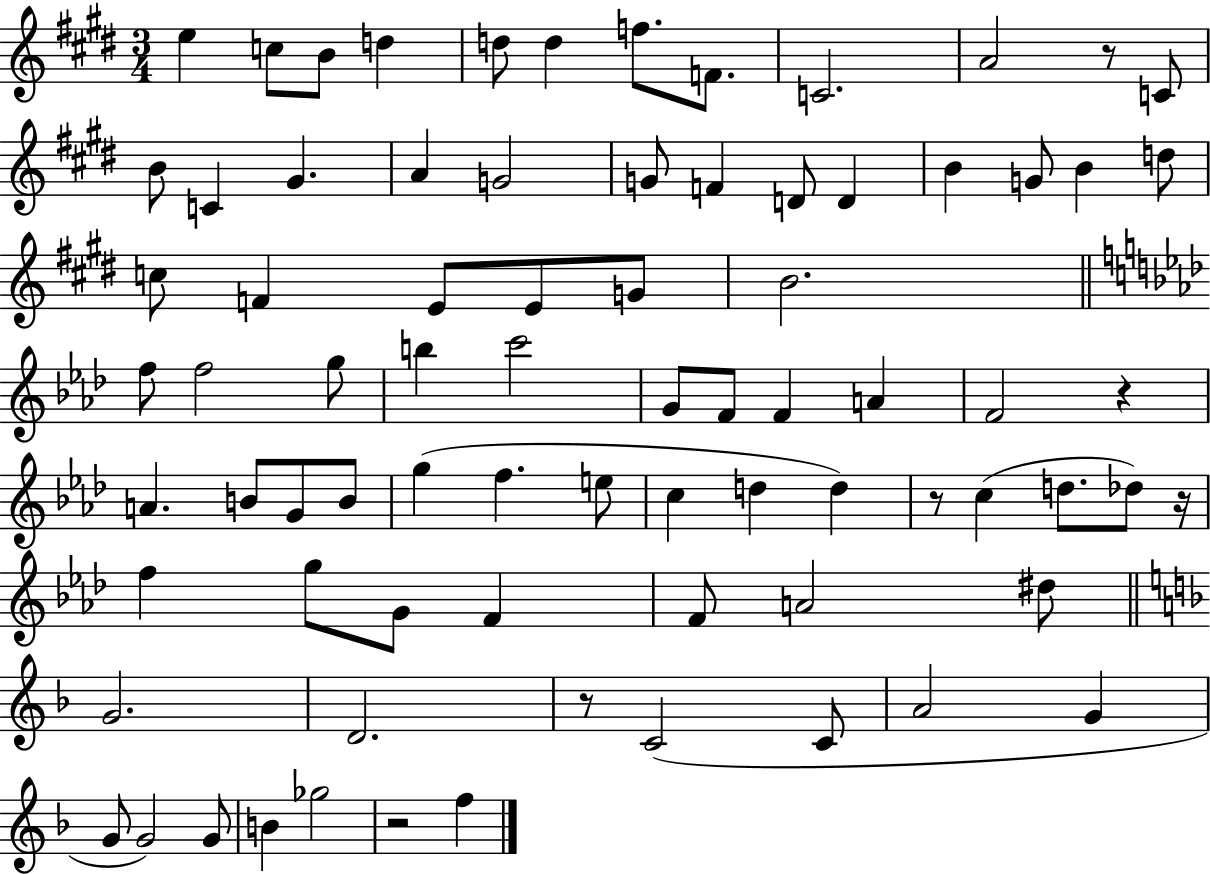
{
  \clef treble
  \numericTimeSignature
  \time 3/4
  \key e \major
  e''4 c''8 b'8 d''4 | d''8 d''4 f''8. f'8. | c'2. | a'2 r8 c'8 | \break b'8 c'4 gis'4. | a'4 g'2 | g'8 f'4 d'8 d'4 | b'4 g'8 b'4 d''8 | \break c''8 f'4 e'8 e'8 g'8 | b'2. | \bar "||" \break \key aes \major f''8 f''2 g''8 | b''4 c'''2 | g'8 f'8 f'4 a'4 | f'2 r4 | \break a'4. b'8 g'8 b'8 | g''4( f''4. e''8 | c''4 d''4 d''4) | r8 c''4( d''8. des''8) r16 | \break f''4 g''8 g'8 f'4 | f'8 a'2 dis''8 | \bar "||" \break \key d \minor g'2. | d'2. | r8 c'2( c'8 | a'2 g'4 | \break g'8 g'2) g'8 | b'4 ges''2 | r2 f''4 | \bar "|."
}